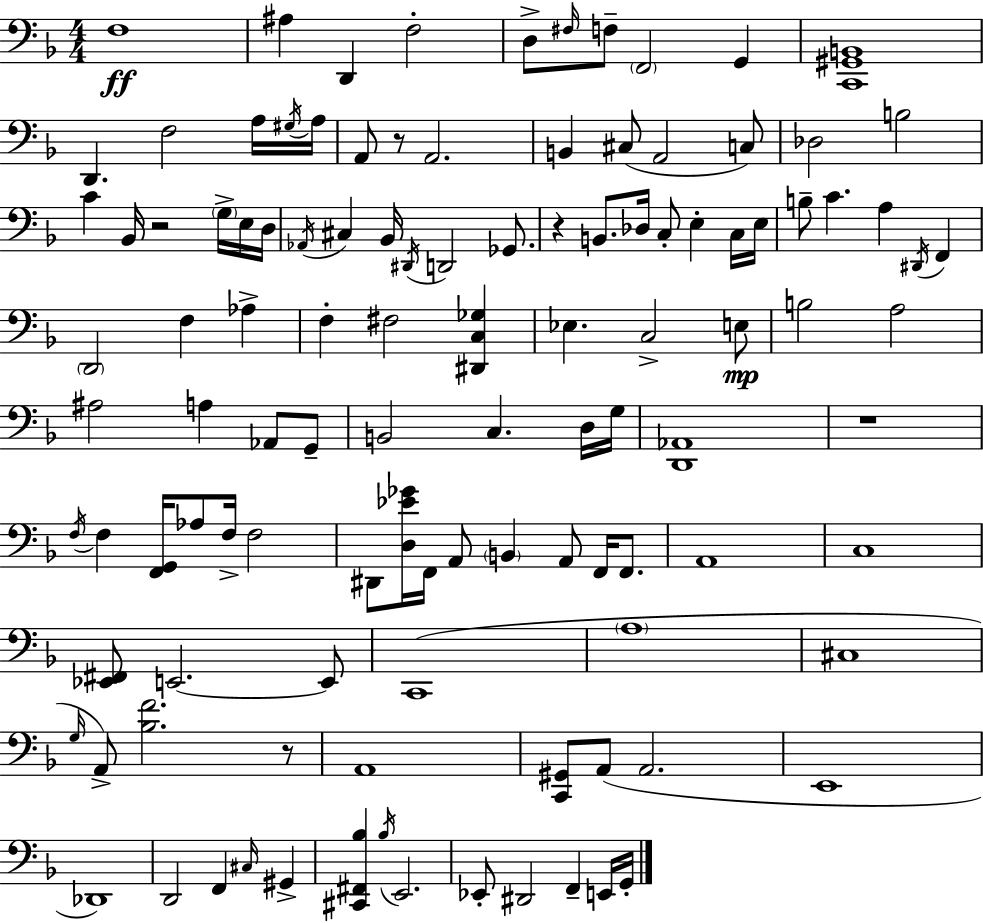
{
  \clef bass
  \numericTimeSignature
  \time 4/4
  \key d \minor
  f1\ff | ais4 d,4 f2-. | d8-> \grace { fis16 } f8-- \parenthesize f,2 g,4 | <c, gis, b,>1 | \break d,4. f2 a16 \acciaccatura { gis16 } a16 | a,8 r8 a,2. | b,4 cis8( a,2 c8) | des2 b2 | \break c'4 bes,16 r2 \parenthesize g16-> e16 d16 | \acciaccatura { aes,16 } cis4 bes,16 \acciaccatura { dis,16 } d,2 ges,8. | r4 b,8. des16 c8-. e4-. c16 e16 | b8-- c'4. a4 \acciaccatura { dis,16 } f,4 | \break \parenthesize d,2 f4 aes4-> | f4-. fis2 <dis, c ges>4 | ees4. c2-> e8\mp | b2 a2 | \break ais2 a4 aes,8 g,8-- | b,2 c4. d16 g16 | <d, aes,>1 | r1 | \break \acciaccatura { f16 } f4 <f, g,>16 aes8 f16-> f2 | dis,8 <d ees' ges'>16 f,16 a,8 \parenthesize b,4 a,8 f,16 f,8. | a,1 | c1 | \break <ees, fis,>8 e,2.~ e,8 | c,1( | \parenthesize a1 | cis1 | \break \grace { g16 } a,8->) <bes f'>2. r8 | a,1 | <c, gis,>8 a,8( a,2. | e,1 | \break des,1) | d,2 f,4 \grace { cis16 } gis,4-> | <cis, fis, bes>4 \acciaccatura { bes16 } e,2. | ees,8-. dis,2 f,4-- e,16 g,16-. | \break \bar "|."
}